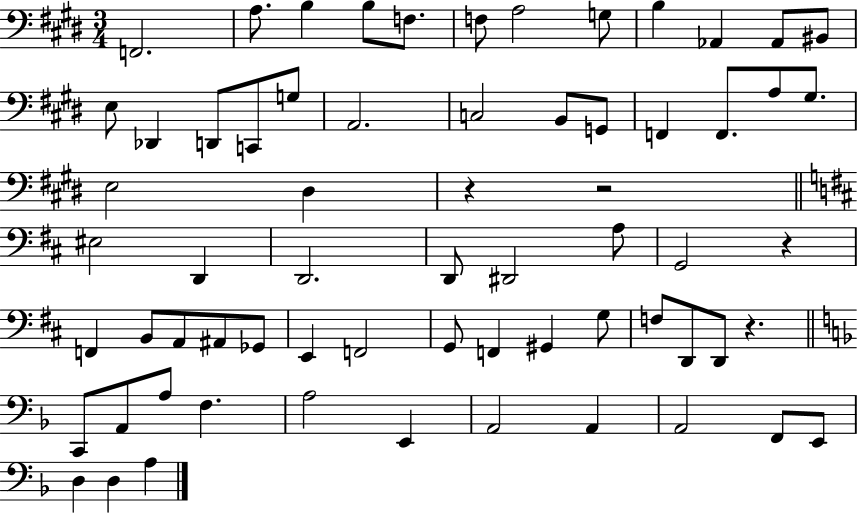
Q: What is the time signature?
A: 3/4